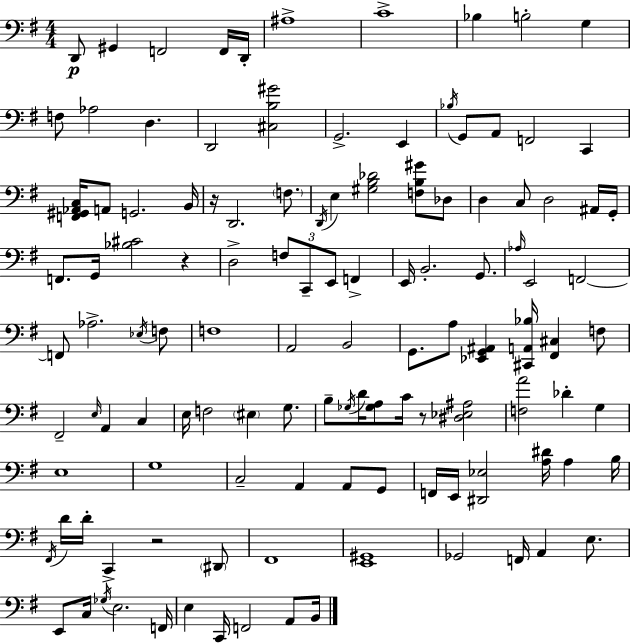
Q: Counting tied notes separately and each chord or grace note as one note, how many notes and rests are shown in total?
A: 119